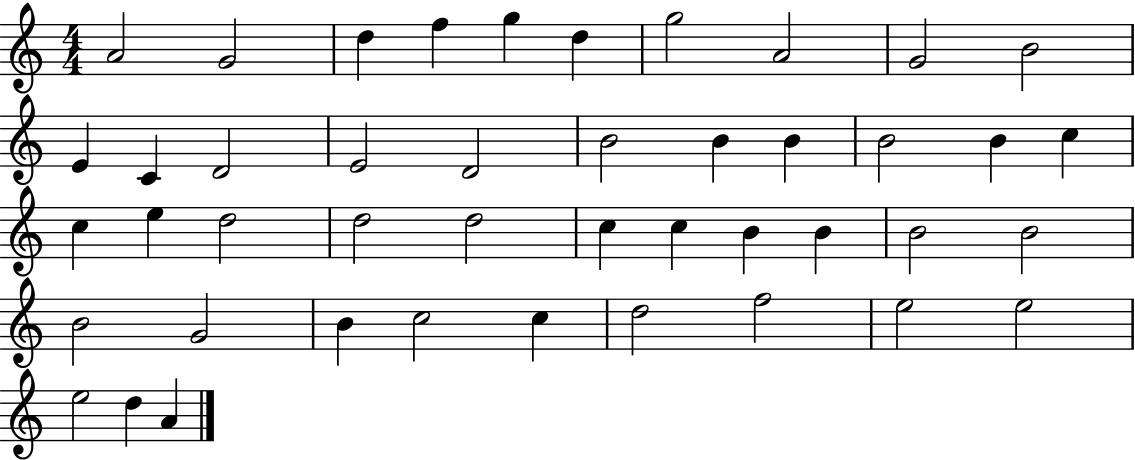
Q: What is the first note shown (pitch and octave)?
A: A4